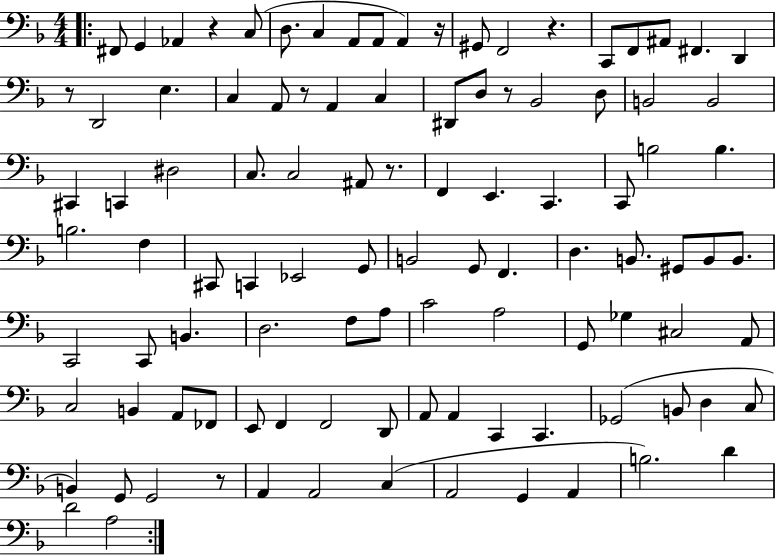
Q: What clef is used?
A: bass